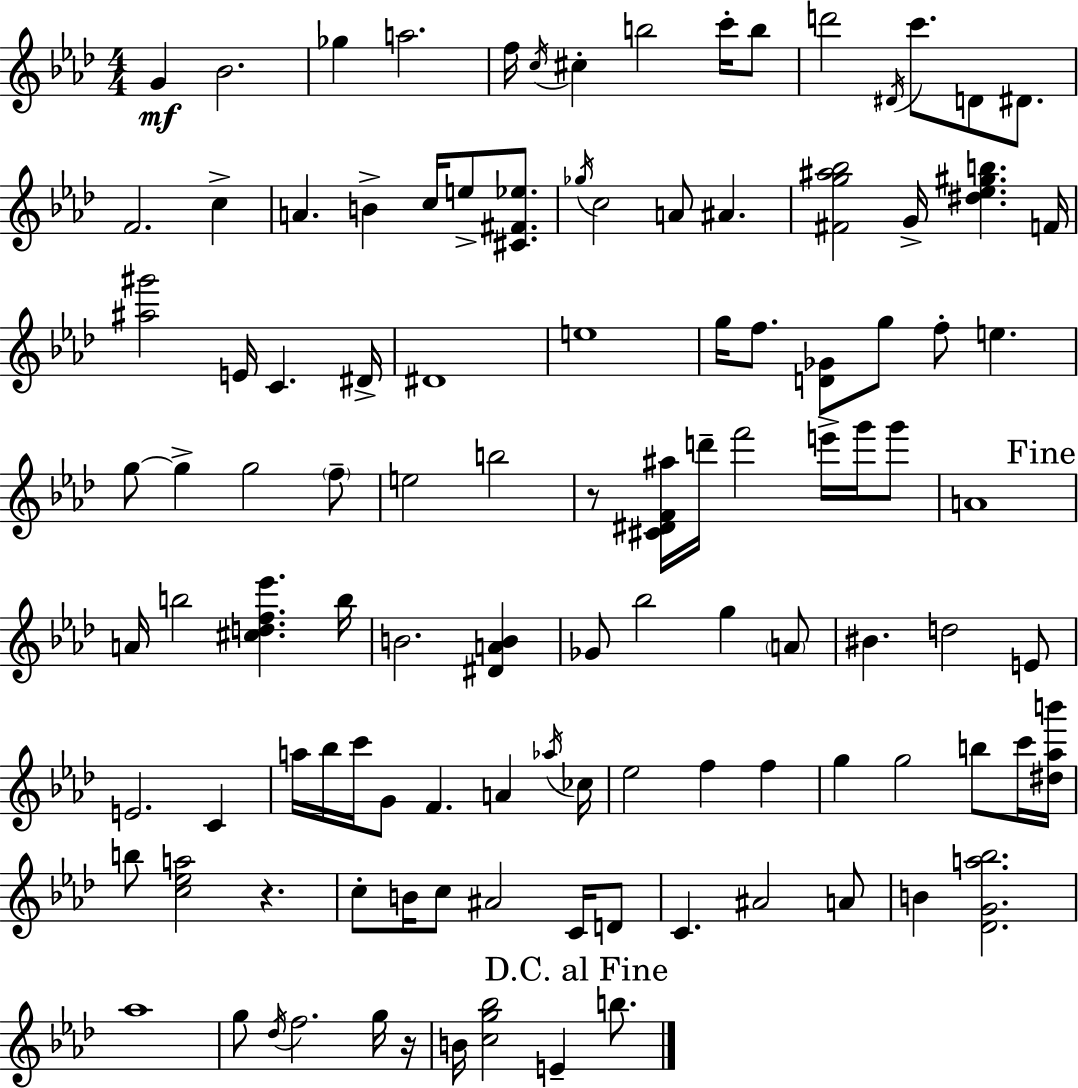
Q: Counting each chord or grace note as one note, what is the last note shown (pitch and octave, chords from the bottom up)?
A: B5